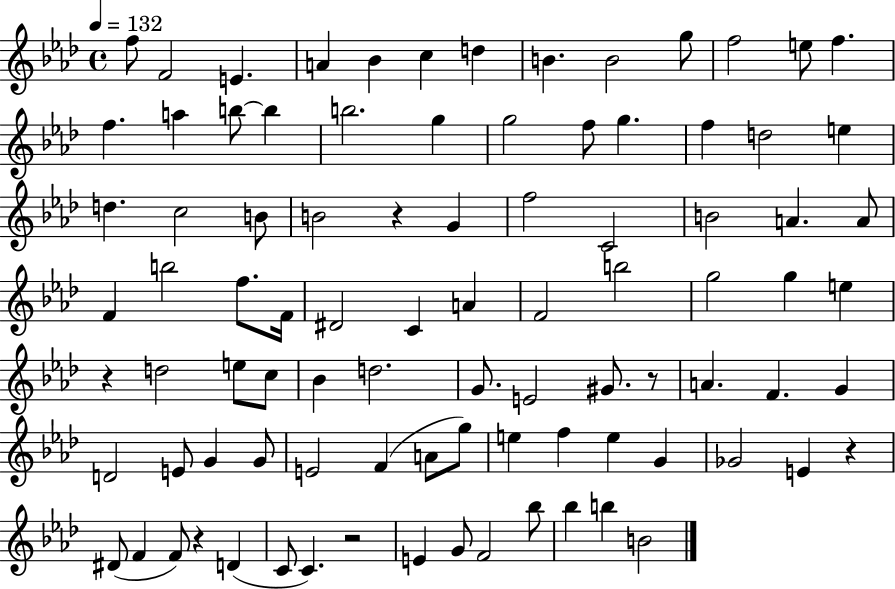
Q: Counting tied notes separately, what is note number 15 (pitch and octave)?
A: A5